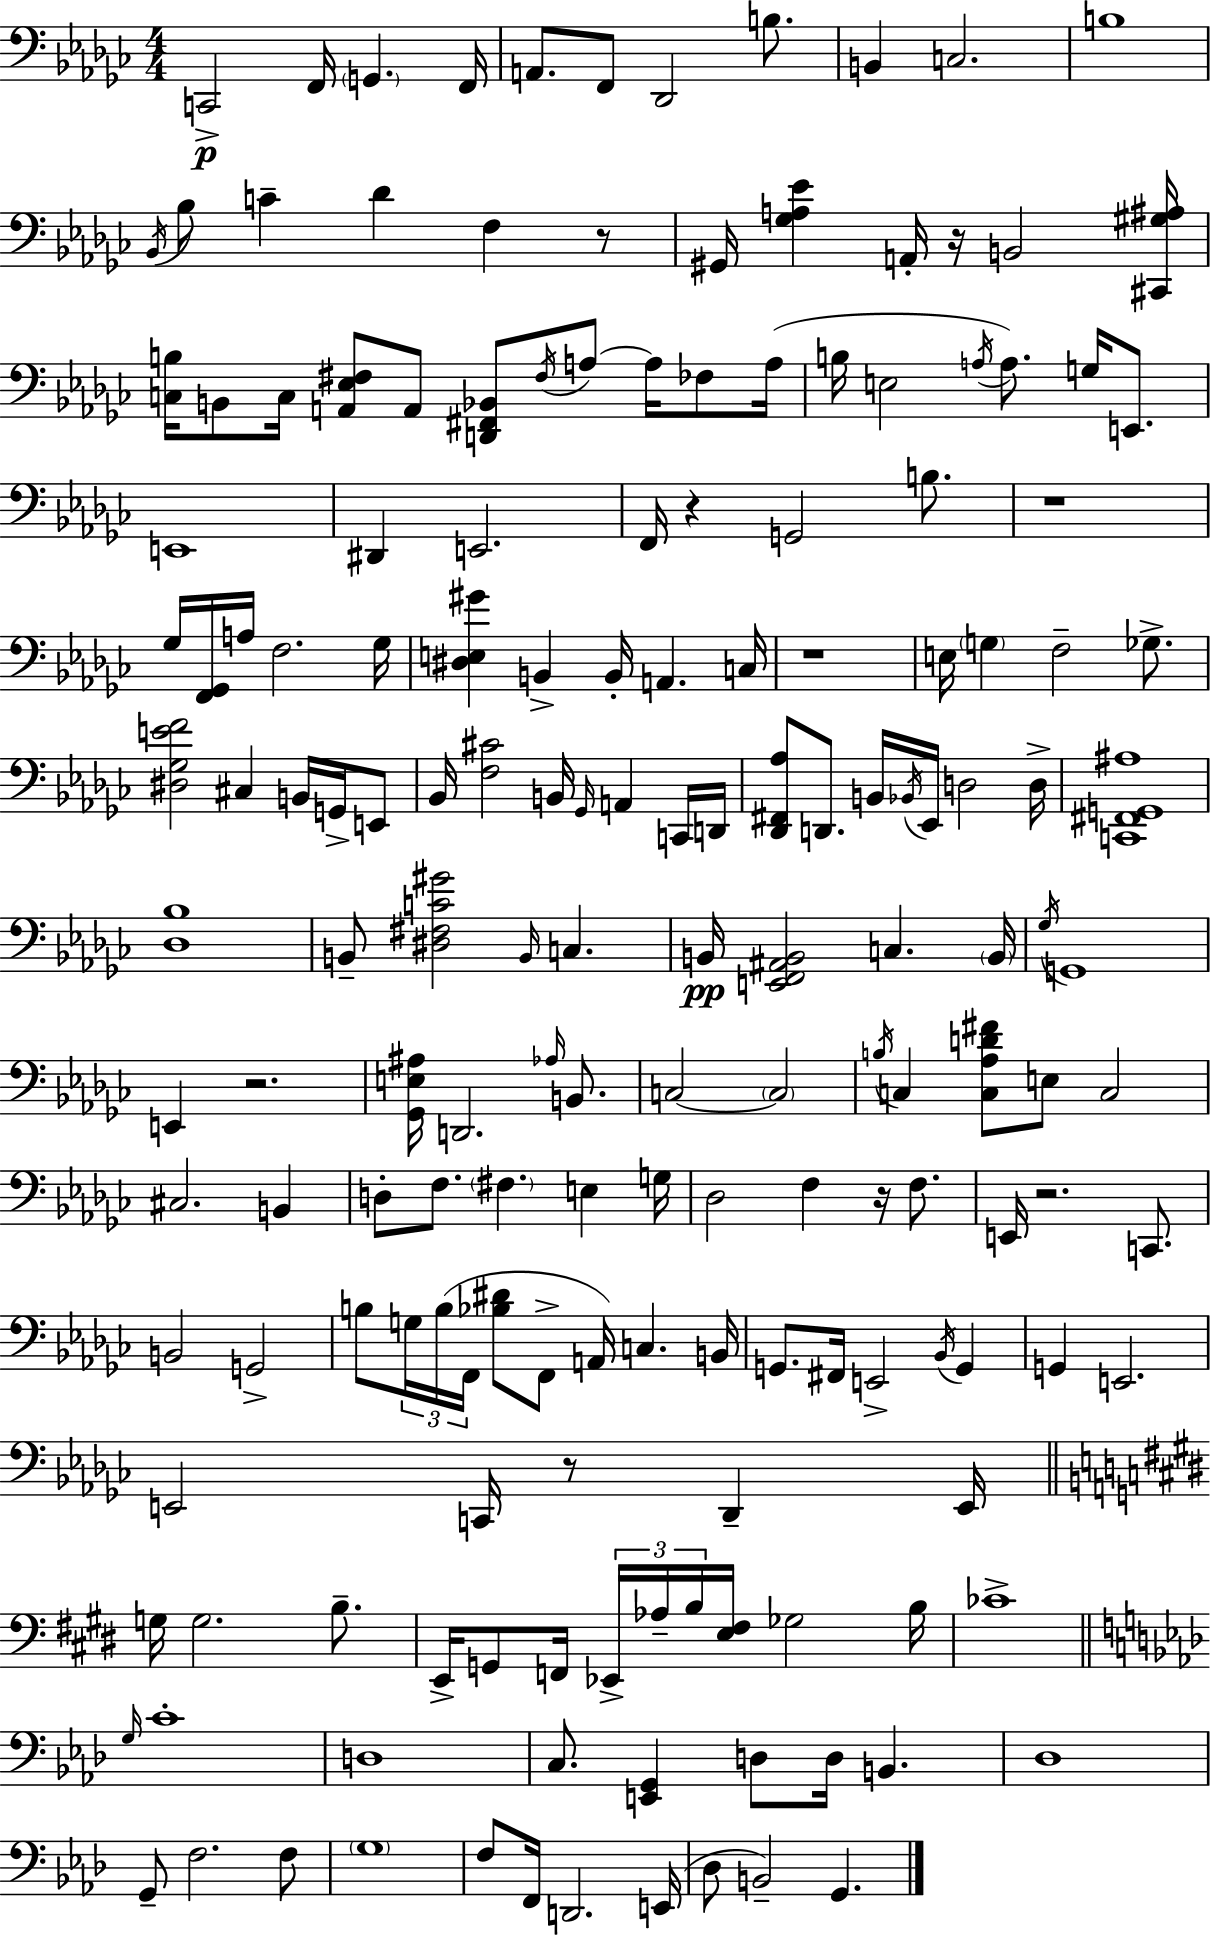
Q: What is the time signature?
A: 4/4